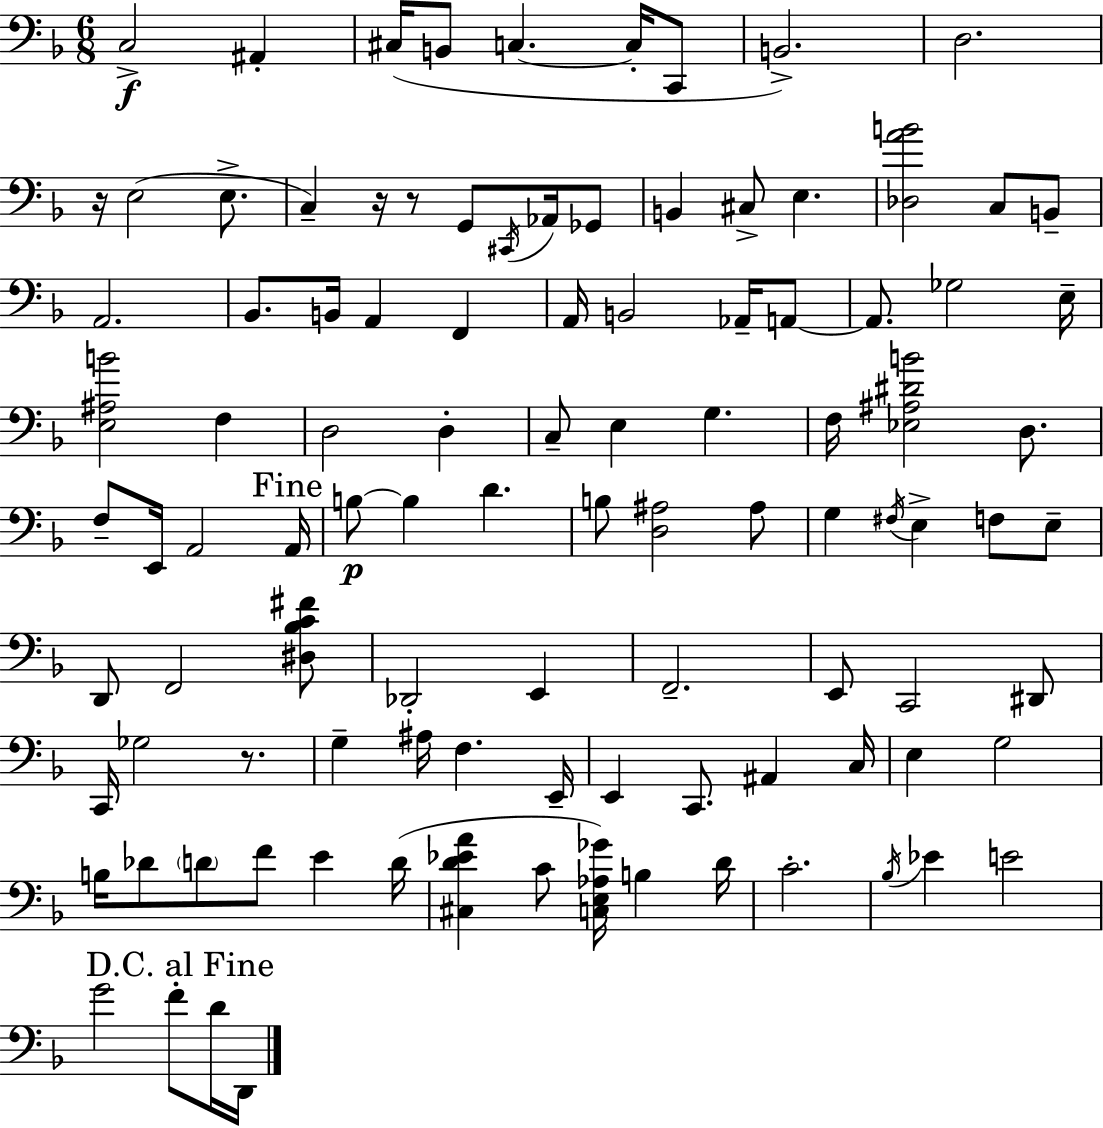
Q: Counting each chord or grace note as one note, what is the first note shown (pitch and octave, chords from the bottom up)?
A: C3